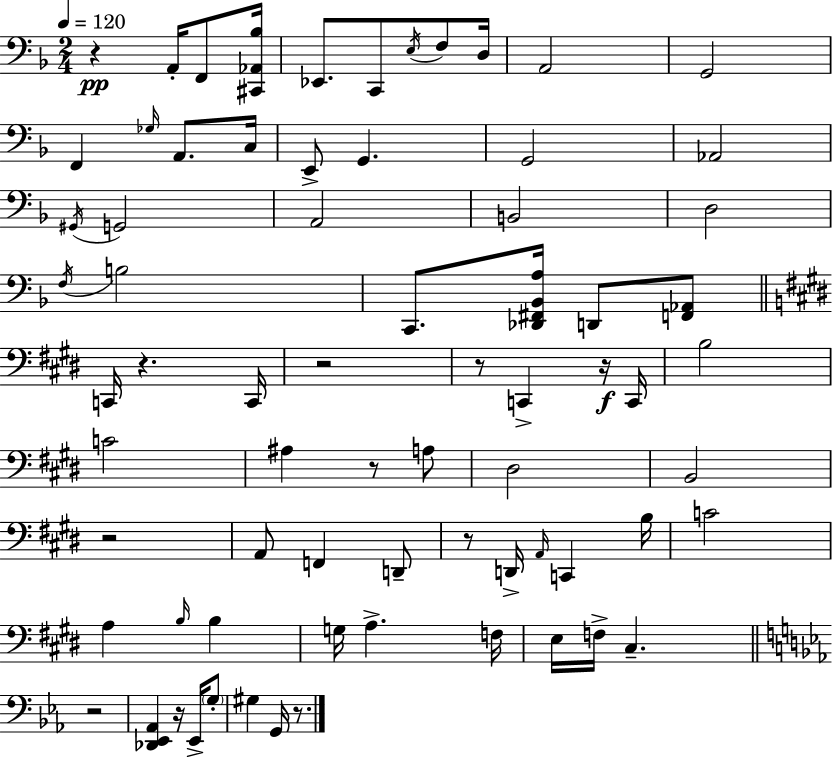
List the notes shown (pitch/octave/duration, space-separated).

R/q A2/s F2/e [C#2,Ab2,Bb3]/s Eb2/e. C2/e {E3/s} F3/e D3/s A2/h G2/h F2/q {Gb3/s} A2/e. C3/s E2/e G2/q. G2/h Ab2/h {G#2/s} G2/h A2/h B2/h D3/h {F3/s} B3/h C2/e. [Db2,F#2,Bb2,A3]/s D2/e [F2,Ab2]/e C2/s R/q. C2/s R/h R/e C2/q R/s C2/s B3/h C4/h A#3/q R/e A3/e D#3/h B2/h R/h A2/e F2/q D2/e R/e D2/s {A2/s} C2/q B3/s C4/h A3/q {B3/s} B3/q G3/s A3/q. F3/s E3/s F3/s C#3/q. R/h [Db2,Eb2,Ab2]/q R/s Eb2/s G3/e G#3/q G2/s R/e.